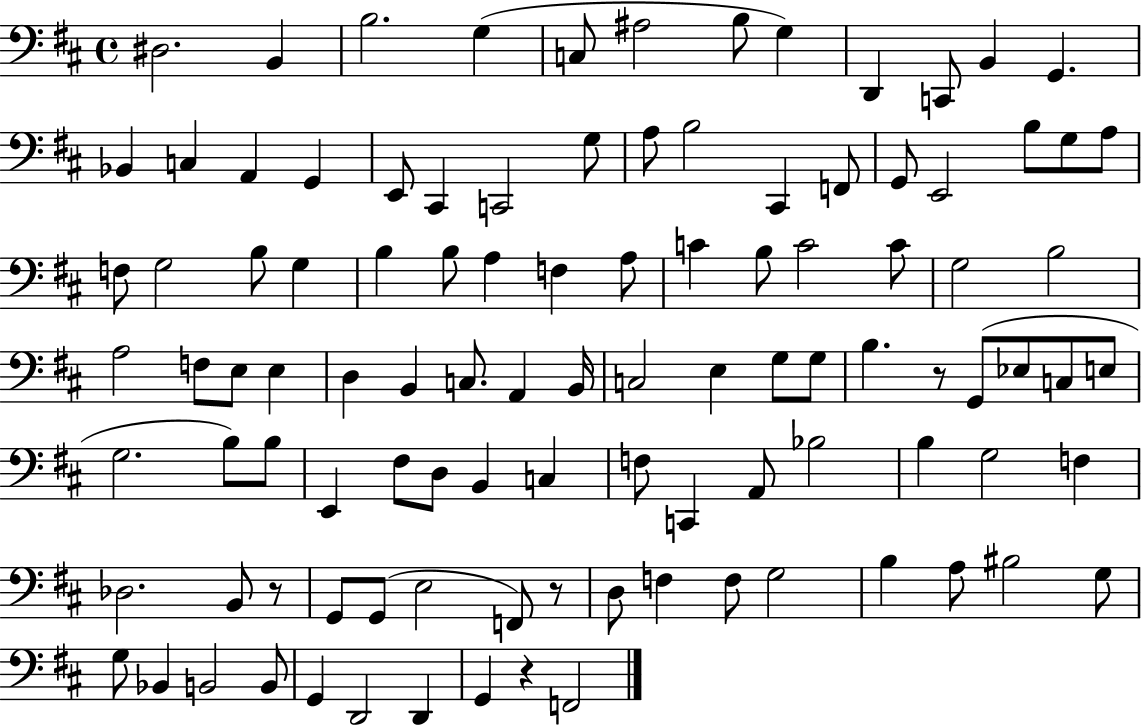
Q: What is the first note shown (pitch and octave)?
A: D#3